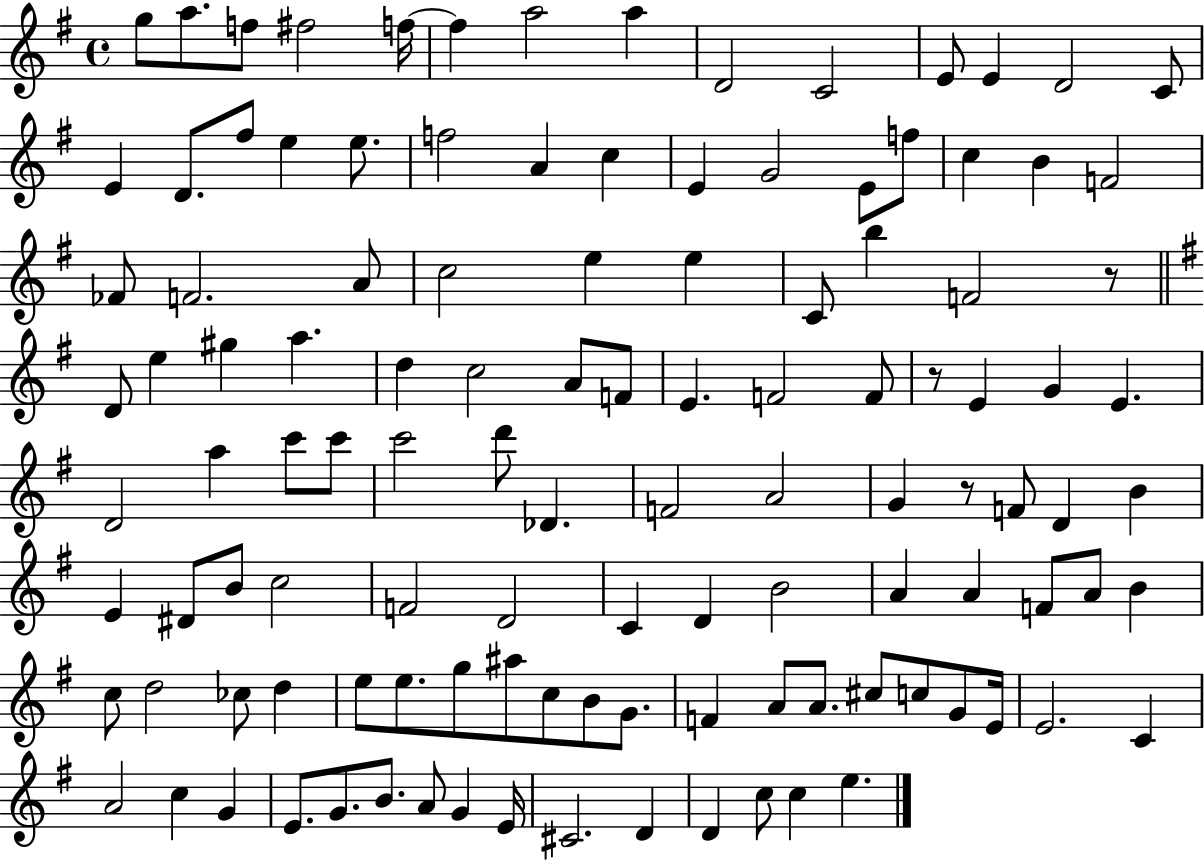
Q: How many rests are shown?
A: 3